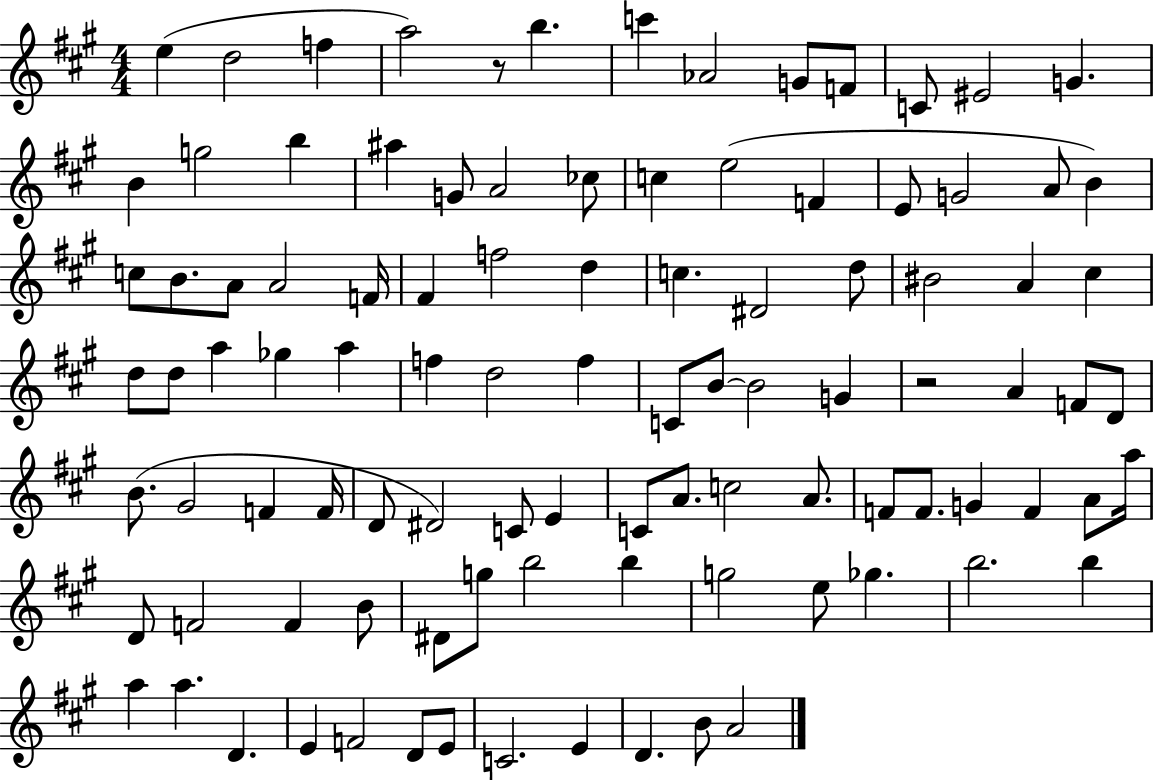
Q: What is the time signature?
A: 4/4